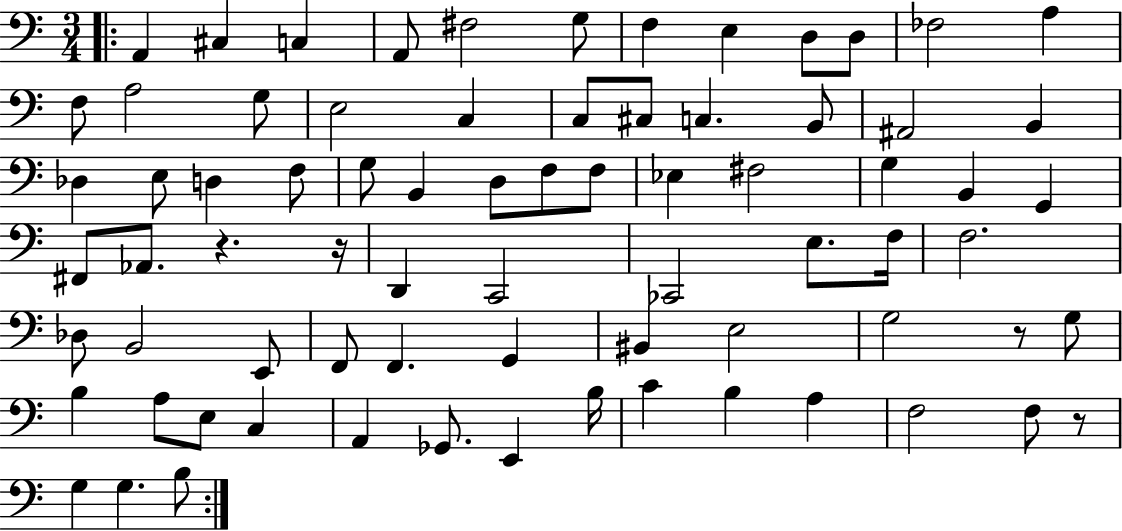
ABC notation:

X:1
T:
M:3/4
L:1/8
K:C clef=bass
|: A,,2 ^C,2 =C,2 | A,, ^F,4 G, | F,2 E,2 D, D, | _F,4 A,2 |
F, A,4 G, | E,4 C,2 | C, ^C, =C,3 B,, | ^A,,4 B,,2 |
_D,2 E, =D,2 F, | G, B,,2 D, F, F, | _E,2 ^F,4 | G,2 B,,2 G,,2 |
^F,, _A,,3/2 z3 z/2 | D,,2 C,,4 | _C,,4 E,3/2 F,/2 | F,6 |
_D, B,,4 E,, | F,, F,,3 G,,2 | ^B,,2 E,4 | G,4 z G, |
B,2 A, E, C,2 | A,,2 _G,,3/2 E,,2 B,/2 | C2 B,2 A,2 | F,4 F, z |
G,2 G,3 B, :|